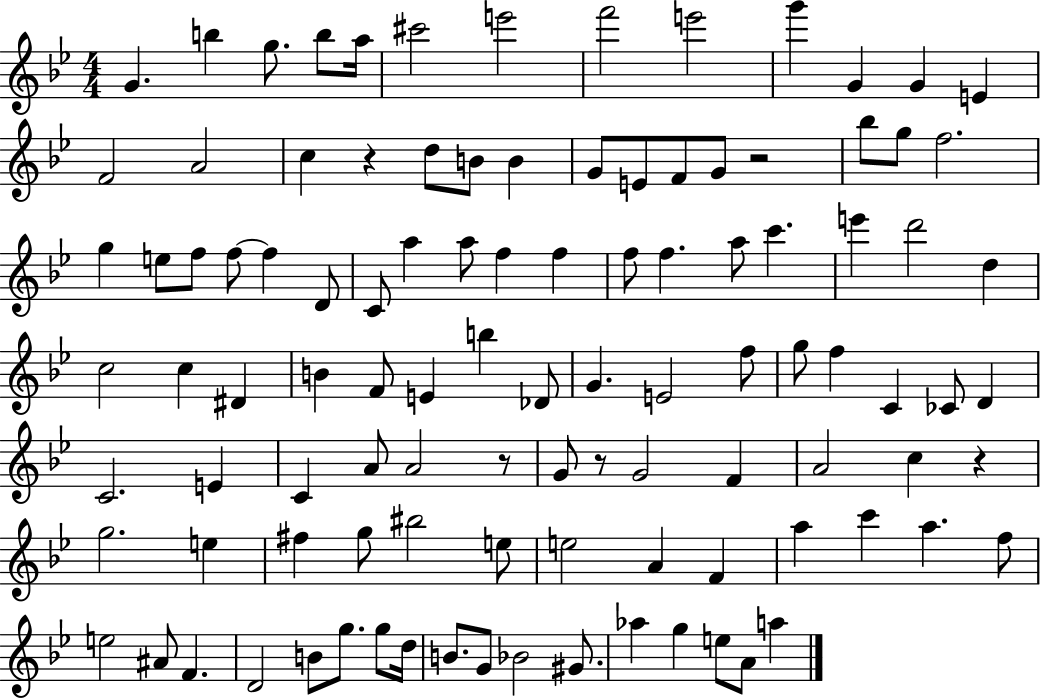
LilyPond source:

{
  \clef treble
  \numericTimeSignature
  \time 4/4
  \key bes \major
  g'4. b''4 g''8. b''8 a''16 | cis'''2 e'''2 | f'''2 e'''2 | g'''4 g'4 g'4 e'4 | \break f'2 a'2 | c''4 r4 d''8 b'8 b'4 | g'8 e'8 f'8 g'8 r2 | bes''8 g''8 f''2. | \break g''4 e''8 f''8 f''8~ f''4 d'8 | c'8 a''4 a''8 f''4 f''4 | f''8 f''4. a''8 c'''4. | e'''4 d'''2 d''4 | \break c''2 c''4 dis'4 | b'4 f'8 e'4 b''4 des'8 | g'4. e'2 f''8 | g''8 f''4 c'4 ces'8 d'4 | \break c'2. e'4 | c'4 a'8 a'2 r8 | g'8 r8 g'2 f'4 | a'2 c''4 r4 | \break g''2. e''4 | fis''4 g''8 bis''2 e''8 | e''2 a'4 f'4 | a''4 c'''4 a''4. f''8 | \break e''2 ais'8 f'4. | d'2 b'8 g''8. g''8 d''16 | b'8. g'8 bes'2 gis'8. | aes''4 g''4 e''8 a'8 a''4 | \break \bar "|."
}